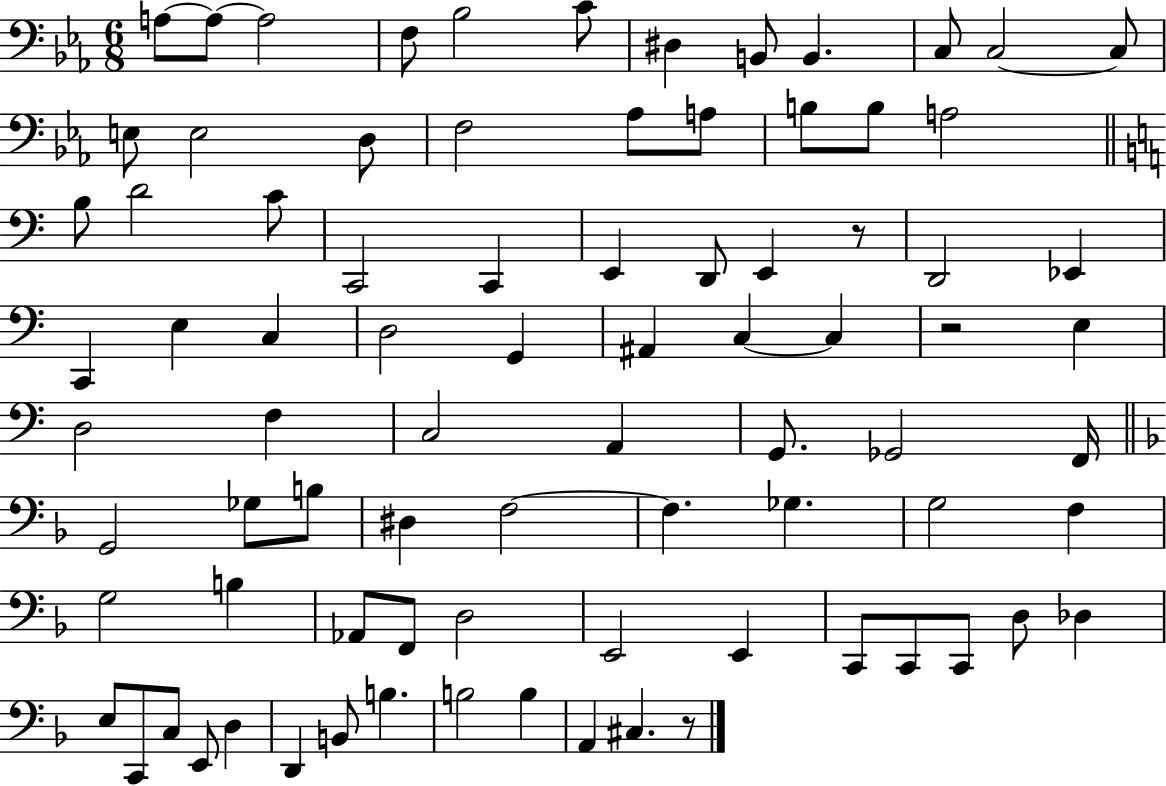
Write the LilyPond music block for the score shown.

{
  \clef bass
  \numericTimeSignature
  \time 6/8
  \key ees \major
  a8~ a8~ a2 | f8 bes2 c'8 | dis4 b,8 b,4. | c8 c2~ c8 | \break e8 e2 d8 | f2 aes8 a8 | b8 b8 a2 | \bar "||" \break \key c \major b8 d'2 c'8 | c,2 c,4 | e,4 d,8 e,4 r8 | d,2 ees,4 | \break c,4 e4 c4 | d2 g,4 | ais,4 c4~ c4 | r2 e4 | \break d2 f4 | c2 a,4 | g,8. ges,2 f,16 | \bar "||" \break \key f \major g,2 ges8 b8 | dis4 f2~ | f4. ges4. | g2 f4 | \break g2 b4 | aes,8 f,8 d2 | e,2 e,4 | c,8 c,8 c,8 d8 des4 | \break e8 c,8 c8 e,8 d4 | d,4 b,8 b4. | b2 b4 | a,4 cis4. r8 | \break \bar "|."
}